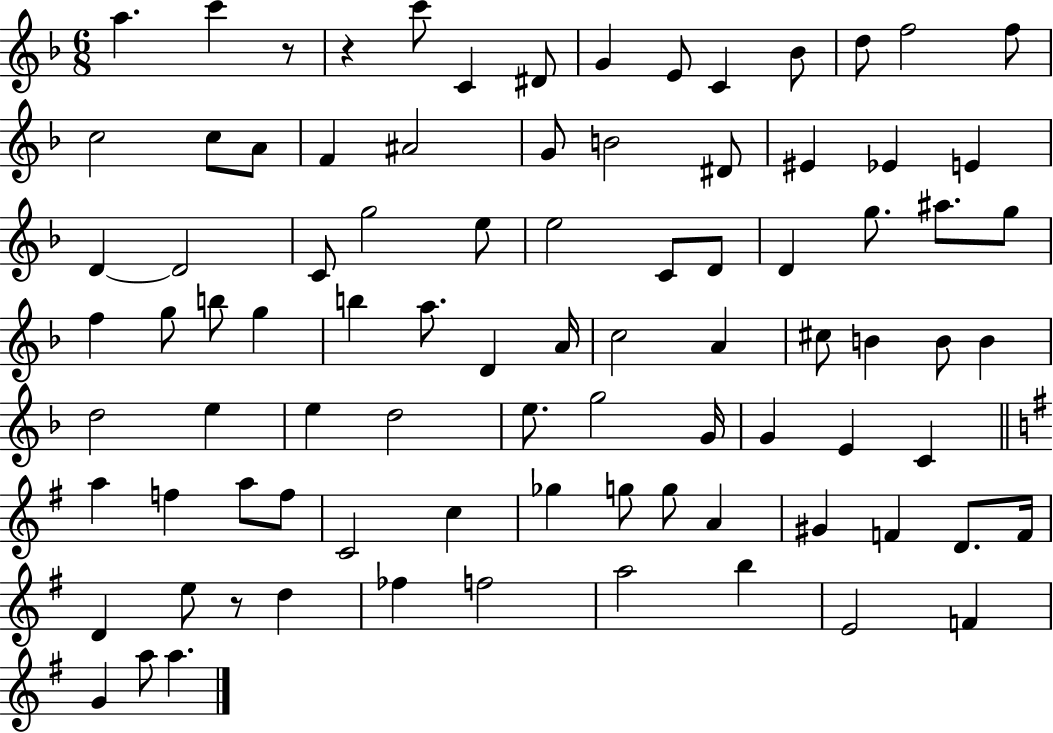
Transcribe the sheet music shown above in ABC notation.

X:1
T:
M:6/8
L:1/8
K:F
a3 c'2 z | z2 c' C2 ^D | G2 E C2 B | d f4 f |
c4 c A | F2 ^A4 | G =B4 ^D | ^E2 _E2 =E2 |
D2- D4 | C g4 e | e4 C D | D2 g3/2 ^a3/2 g |
f2 g =b g2 | =b2 a3/2 D2 A/2 | c4 A2 | ^c =B2 =B =B2 |
d4 e2 | e2 d4 | e3/2 g4 G/2 | G2 E2 C2 ||
K:Em
a2 =f2 a =f | C4 c2 | _g2 =g =g A2 | ^G2 =F2 D3/2 =F/2 |
D2 e z d2 | _f2 =f4 | a4 b2 | E4 =F2 |
G2 a a3 |]